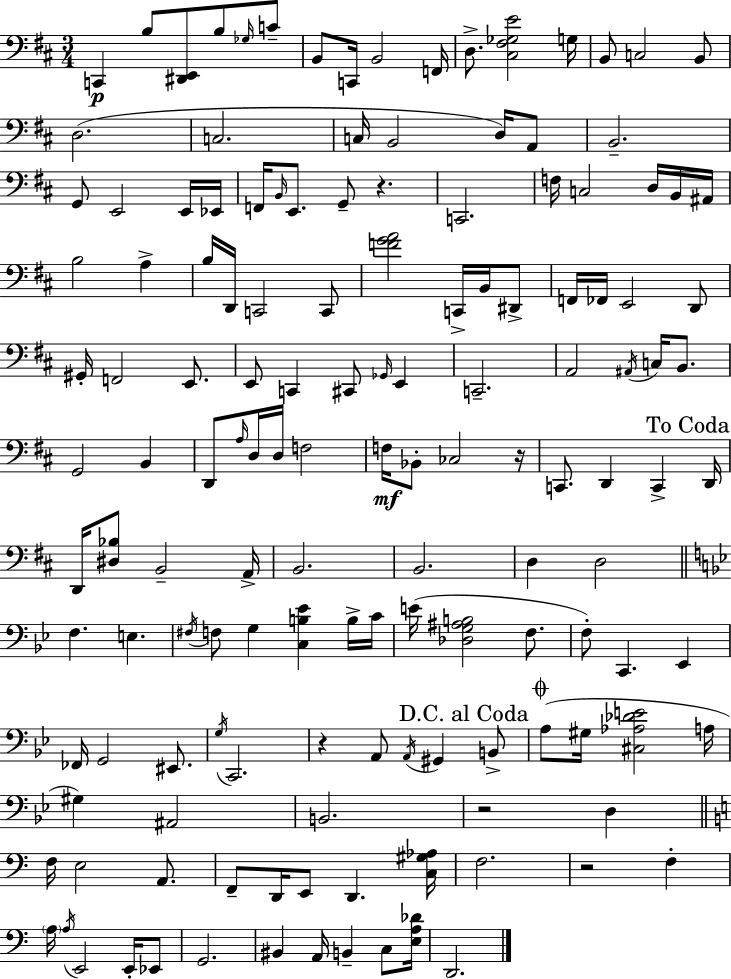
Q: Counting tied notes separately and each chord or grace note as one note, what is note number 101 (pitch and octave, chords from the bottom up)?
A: Fb2